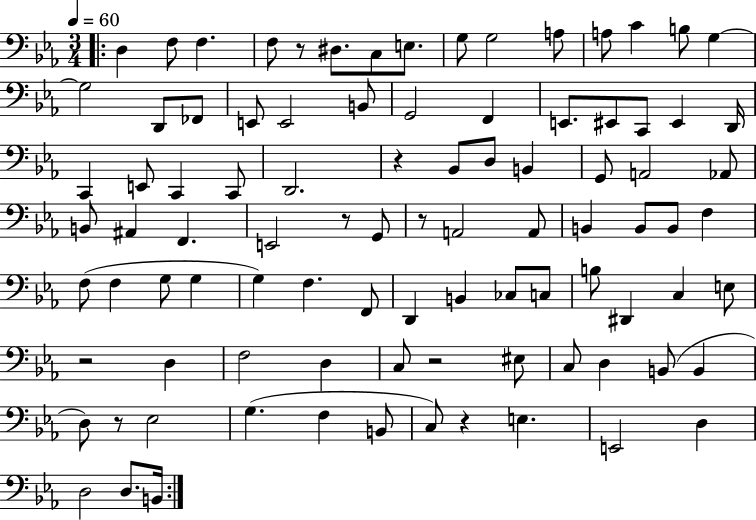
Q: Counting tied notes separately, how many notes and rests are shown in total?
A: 93